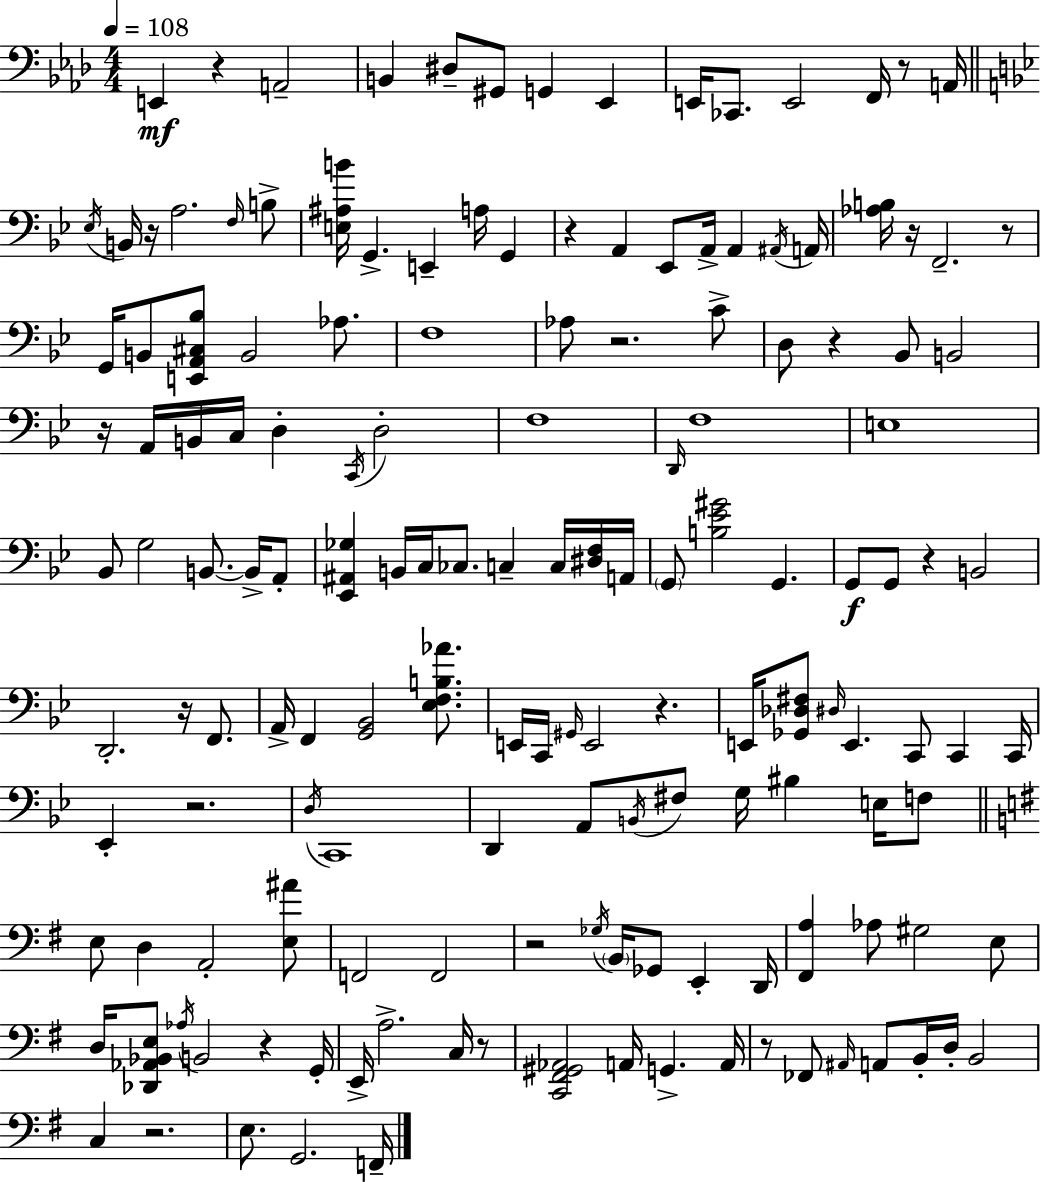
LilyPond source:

{
  \clef bass
  \numericTimeSignature
  \time 4/4
  \key aes \major
  \tempo 4 = 108
  e,4\mf r4 a,2-- | b,4 dis8-- gis,8 g,4 ees,4 | e,16 ces,8. e,2 f,16 r8 a,16 | \bar "||" \break \key g \minor \acciaccatura { ees16 } b,16 r16 a2. \grace { f16 } b8-> | <e ais b'>16 g,4.-> e,4-- a16 g,4 | r4 a,4 ees,8 a,16-> a,4 \acciaccatura { ais,16 } a,16 | <aes b>16 r16 f,2.-- r8 | \break g,16 b,8 <e, a, cis bes>8 b,2 aes8. | f1 | aes8 r2. c'8-> | d8 r4 bes,8 b,2 | \break r16 a,16 b,16 c16 d4-. \acciaccatura { c,16 } d2-. | f1 | \grace { d,16 } f1 | e1 | \break bes,8 g2 b,8.~ b,16-> a,8-. | <ees, ais, ges>4 b,16 c16 ces8. c4-- c16 <dis f>16 a,16 | \parenthesize g,8 <b ees' gis'>2 g,4. | g,8\f g,8 r4 b,2 | \break d,2.-. r16 f,8. | a,16-> f,4 <g, bes,>2 <ees f b aes'>8. | e,16 c,16 \grace { gis,16 } e,2 r4. | e,16 <ges, des fis>8 \grace { dis16 } e,4. c,8 c,4 c,16 | \break ees,4-. r2. | \acciaccatura { d16 } c,1 | d,4 a,8 \acciaccatura { b,16 } fis8 g16 bis4 e16 f8 | \bar "||" \break \key g \major e8 d4 a,2-. <e ais'>8 | f,2 f,2 | r2 \acciaccatura { ges16 } \parenthesize b,16 ges,8 e,4-. d,16 | <fis, a>4 aes8 gis2 e8 | \break d16 <des, aes, bes, e>8 \acciaccatura { aes16 } b,2 r4 g,16-. | e,16-> a2.-> c16 r8 | <c, fis, gis, aes,>2 a,16 g,4.-> a,16 | r8 fes,8 \grace { ais,16 } a,8 b,16-. d16-. b,2 | \break c4 r2. | e8. g,2. f,16-- | \bar "|."
}